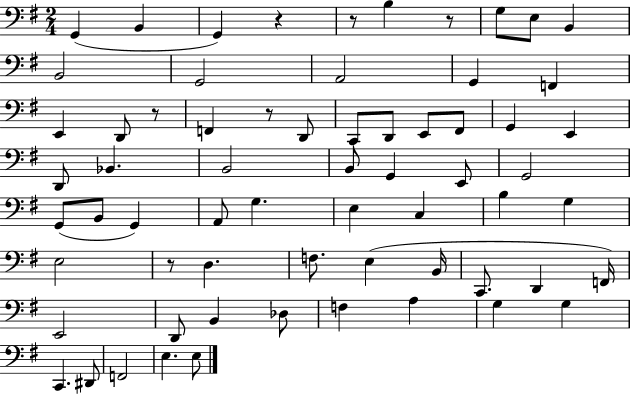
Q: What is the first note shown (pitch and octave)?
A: G2